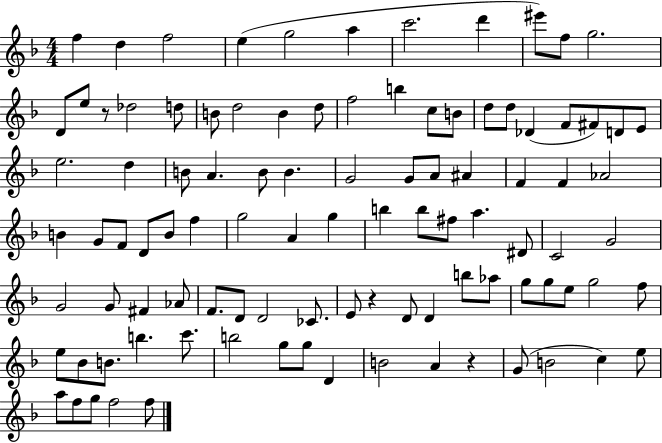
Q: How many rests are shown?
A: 3